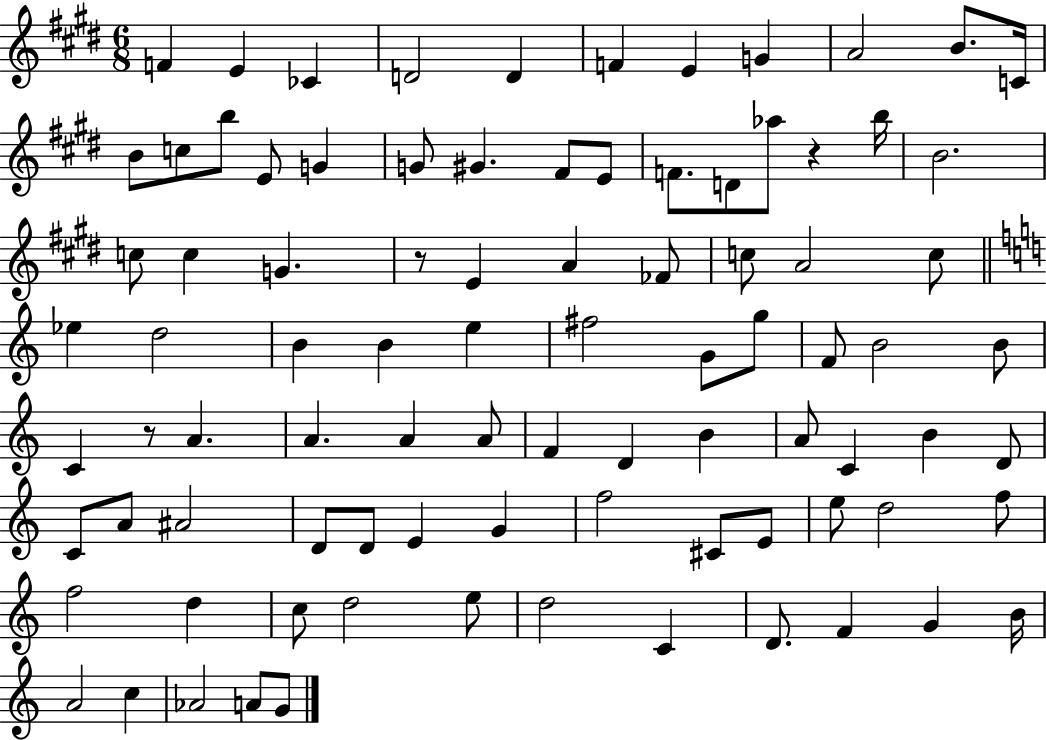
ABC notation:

X:1
T:
M:6/8
L:1/8
K:E
=F2 E2 _C2 | =D4 =D2 | =F2 E2 =G2 | A4 B3/2 =C/2 |
B =c b E =G2 | =G ^G3 F E | =F3/2 =D _a z2 b/2 | B6 |
=c =c2 =G3 | z E2 A2 _F | =c A4 =c ||
K:Am
_e2 d4 | B2 B2 e2 | ^f4 G g | F B4 B |
C2 z A3 | A3 A2 A | F2 D2 B2 | A C2 B2 D |
C A ^A4 | D D E2 G2 | f4 ^C E | e d4 f |
f4 d2 | c d4 e | d4 C2 | D3/2 F2 G2 B/2 |
A4 c2 | _A4 =A G |]